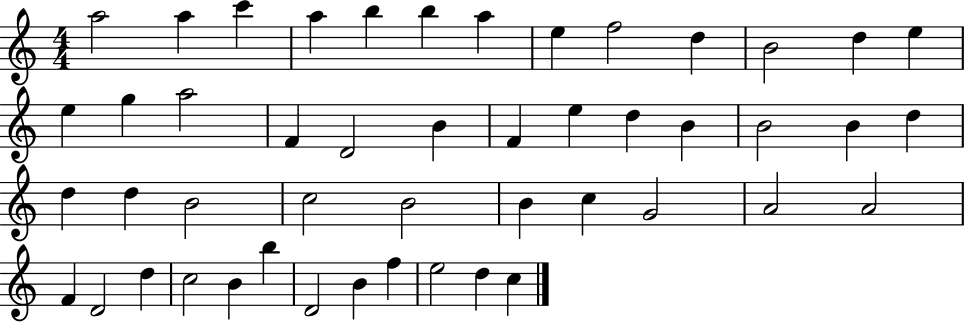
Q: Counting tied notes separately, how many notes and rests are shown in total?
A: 48